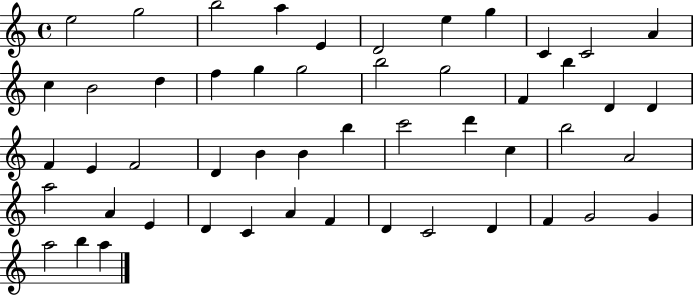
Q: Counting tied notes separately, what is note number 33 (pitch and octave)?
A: C5